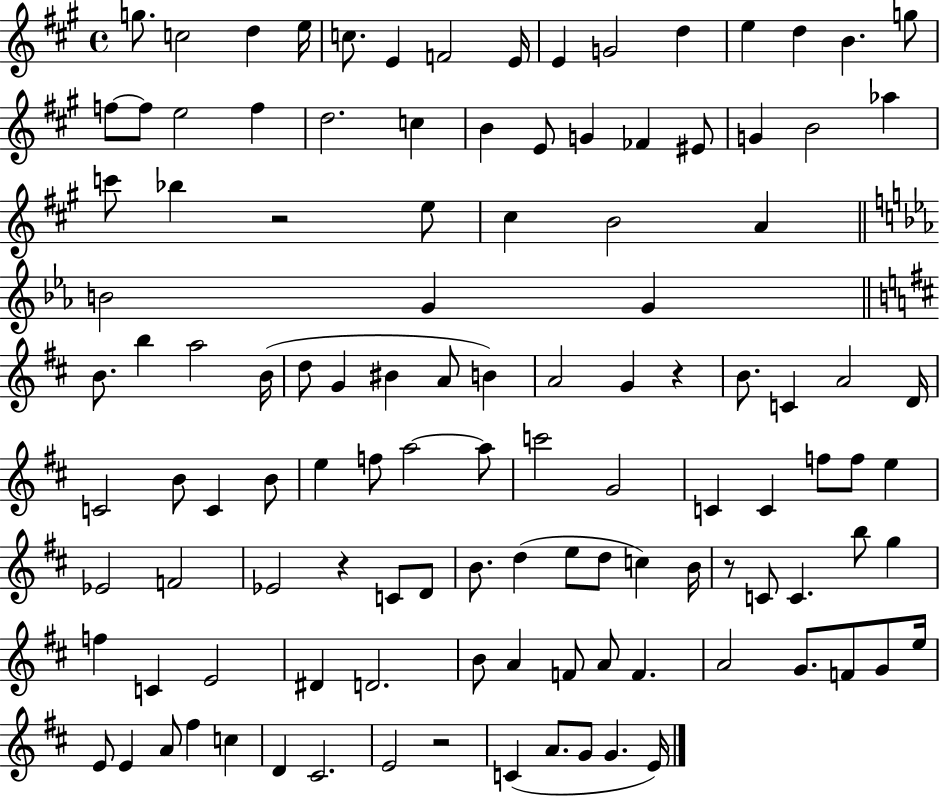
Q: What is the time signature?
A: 4/4